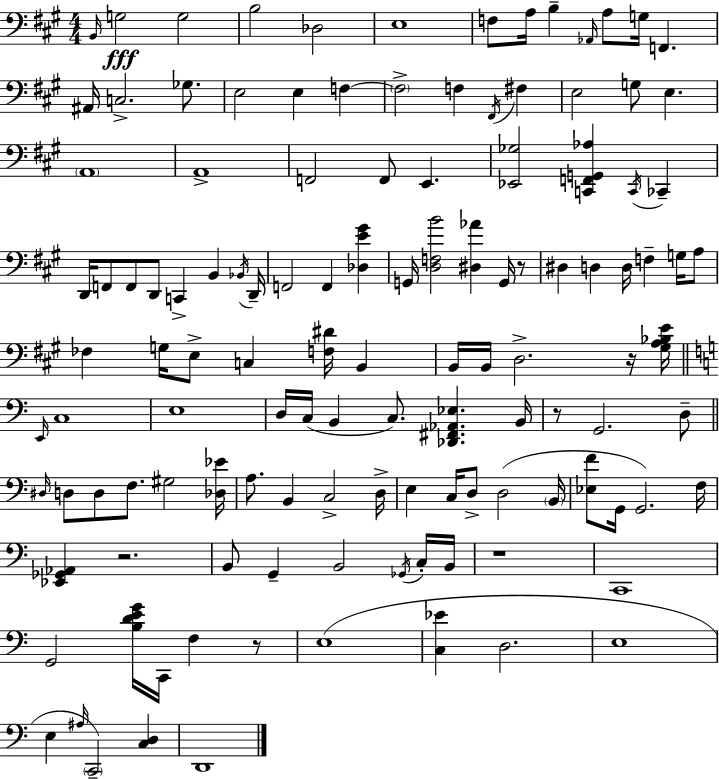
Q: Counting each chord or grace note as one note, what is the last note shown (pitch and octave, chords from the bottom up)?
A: D2